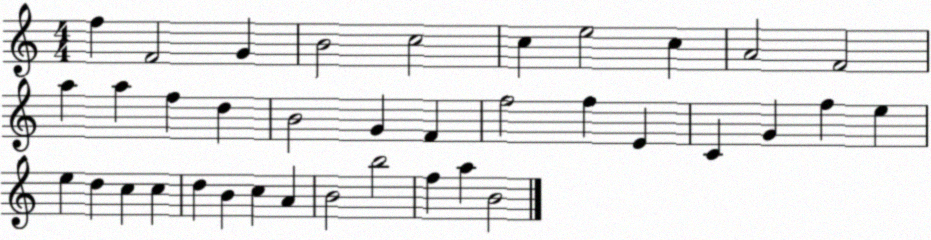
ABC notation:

X:1
T:
M:4/4
L:1/8
K:C
f2 F4 G2 | B4 c4 | c2 e4 c2 | A4 F4 |
a2 a2 f2 d2 | B4 G2 F2 | f4 f2 E2 | C2 G2 f2 e2 |
e2 d2 c2 c2 | d2 B2 c2 A2 | B4 b4 | f2 a2 B4 |]